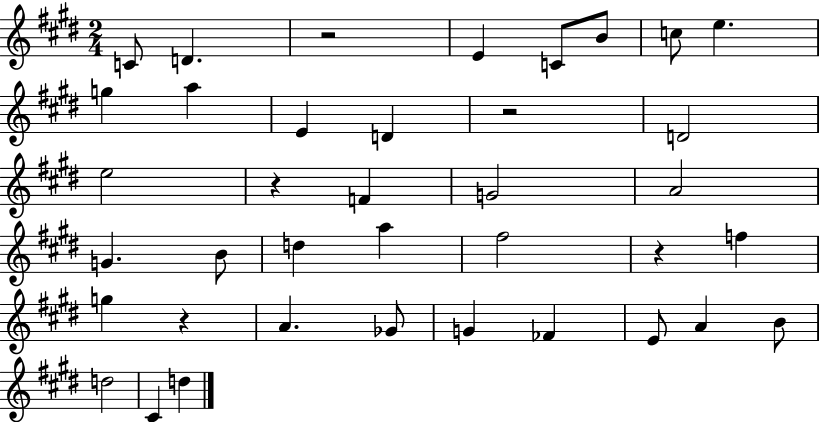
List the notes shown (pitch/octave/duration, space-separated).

C4/e D4/q. R/h E4/q C4/e B4/e C5/e E5/q. G5/q A5/q E4/q D4/q R/h D4/h E5/h R/q F4/q G4/h A4/h G4/q. B4/e D5/q A5/q F#5/h R/q F5/q G5/q R/q A4/q. Gb4/e G4/q Fb4/q E4/e A4/q B4/e D5/h C#4/q D5/q